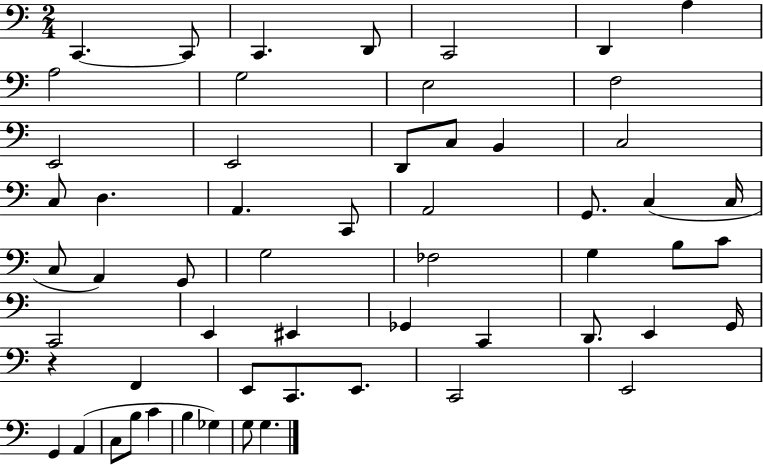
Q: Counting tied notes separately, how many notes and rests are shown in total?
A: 57